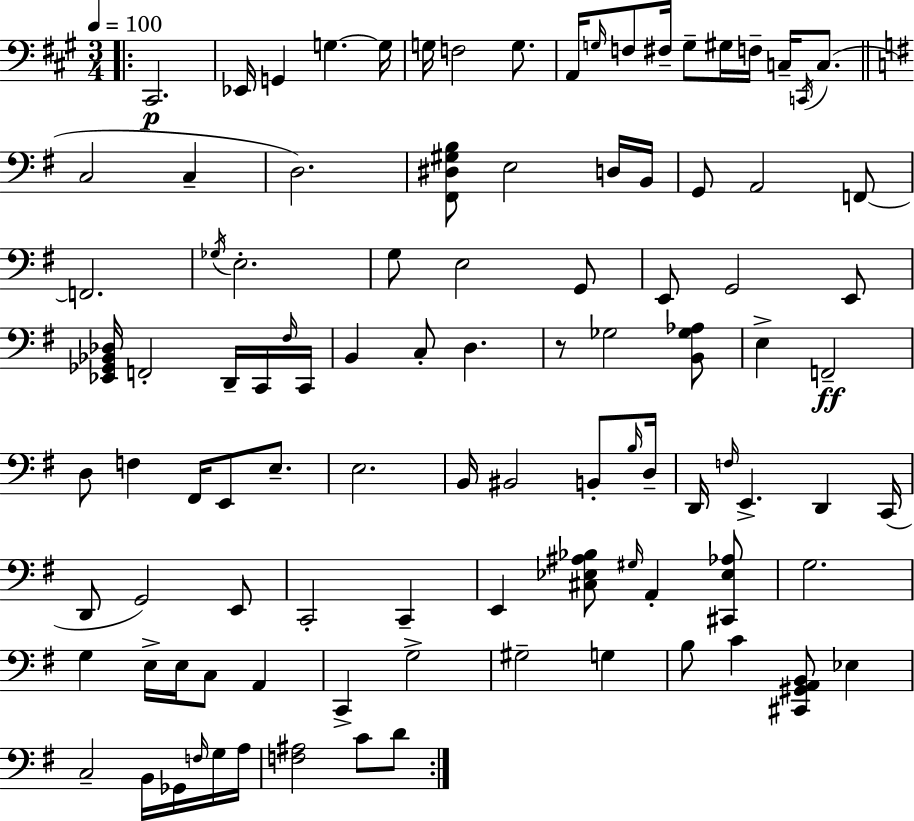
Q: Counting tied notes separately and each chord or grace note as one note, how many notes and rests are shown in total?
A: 100